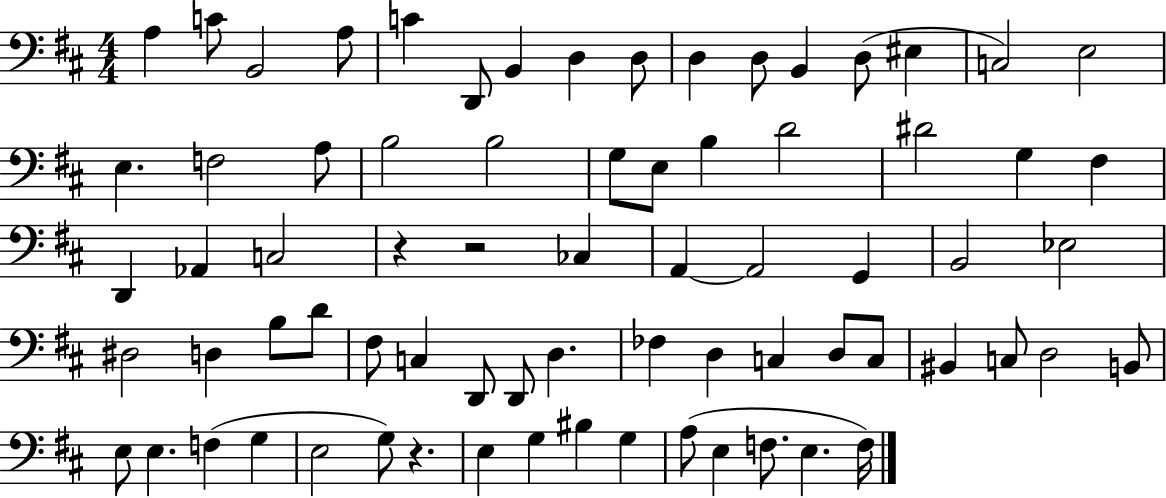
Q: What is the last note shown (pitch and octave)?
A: F3